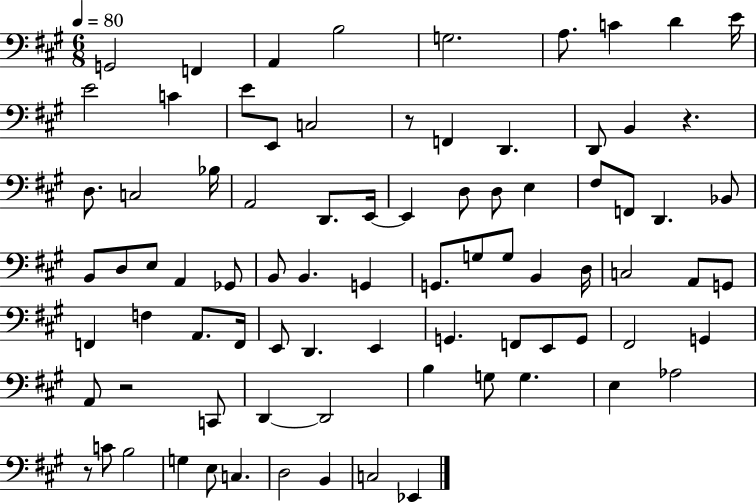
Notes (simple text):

G2/h F2/q A2/q B3/h G3/h. A3/e. C4/q D4/q E4/s E4/h C4/q E4/e E2/e C3/h R/e F2/q D2/q. D2/e B2/q R/q. D3/e. C3/h Bb3/s A2/h D2/e. E2/s E2/q D3/e D3/e E3/q F#3/e F2/e D2/q. Bb2/e B2/e D3/e E3/e A2/q Gb2/e B2/e B2/q. G2/q G2/e. G3/e G3/e B2/q D3/s C3/h A2/e G2/e F2/q F3/q A2/e. F2/s E2/e D2/q. E2/q G2/q. F2/e E2/e G2/e F#2/h G2/q A2/e R/h C2/e D2/q D2/h B3/q G3/e G3/q. E3/q Ab3/h R/e C4/e B3/h G3/q E3/e C3/q. D3/h B2/q C3/h Eb2/q